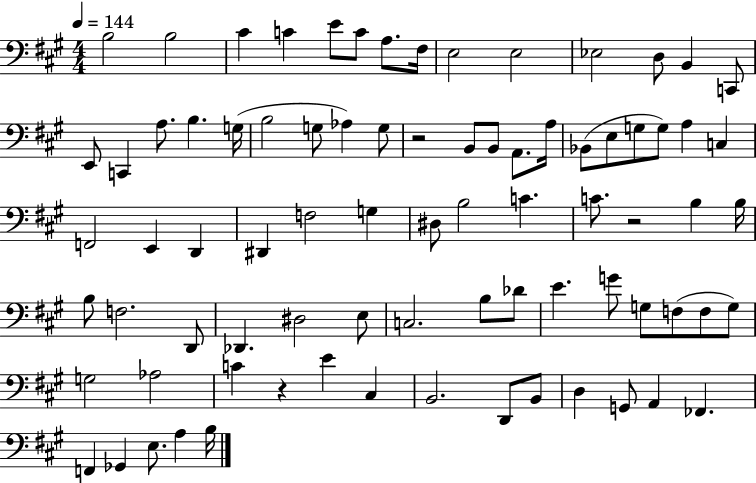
B3/h B3/h C#4/q C4/q E4/e C4/e A3/e. F#3/s E3/h E3/h Eb3/h D3/e B2/q C2/e E2/e C2/q A3/e. B3/q. G3/s B3/h G3/e Ab3/q G3/e R/h B2/e B2/e A2/e. A3/s Bb2/e E3/e G3/e G3/e A3/q C3/q F2/h E2/q D2/q D#2/q F3/h G3/q D#3/e B3/h C4/q. C4/e. R/h B3/q B3/s B3/e F3/h. D2/e Db2/q. D#3/h E3/e C3/h. B3/e Db4/e E4/q. G4/e G3/e F3/e F3/e G3/e G3/h Ab3/h C4/q R/q E4/q C#3/q B2/h. D2/e B2/e D3/q G2/e A2/q Fb2/q. F2/q Gb2/q E3/e. A3/q B3/s